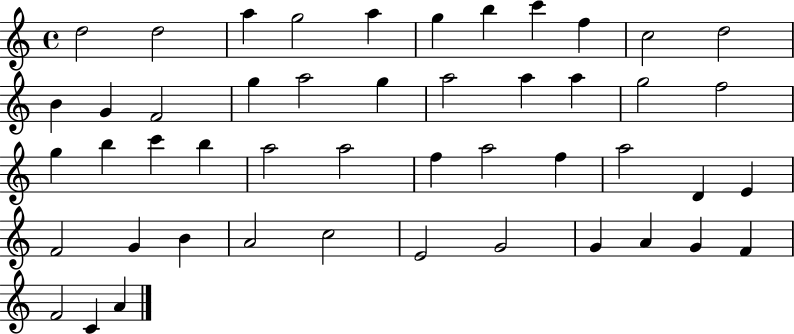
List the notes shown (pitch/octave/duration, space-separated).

D5/h D5/h A5/q G5/h A5/q G5/q B5/q C6/q F5/q C5/h D5/h B4/q G4/q F4/h G5/q A5/h G5/q A5/h A5/q A5/q G5/h F5/h G5/q B5/q C6/q B5/q A5/h A5/h F5/q A5/h F5/q A5/h D4/q E4/q F4/h G4/q B4/q A4/h C5/h E4/h G4/h G4/q A4/q G4/q F4/q F4/h C4/q A4/q